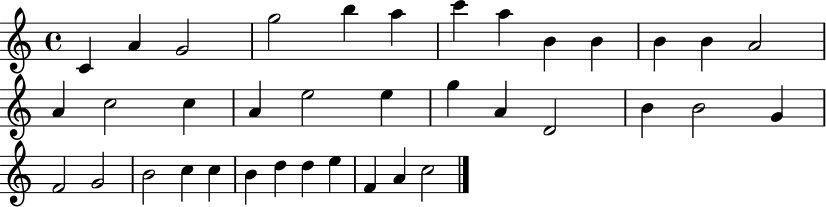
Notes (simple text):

C4/q A4/q G4/h G5/h B5/q A5/q C6/q A5/q B4/q B4/q B4/q B4/q A4/h A4/q C5/h C5/q A4/q E5/h E5/q G5/q A4/q D4/h B4/q B4/h G4/q F4/h G4/h B4/h C5/q C5/q B4/q D5/q D5/q E5/q F4/q A4/q C5/h